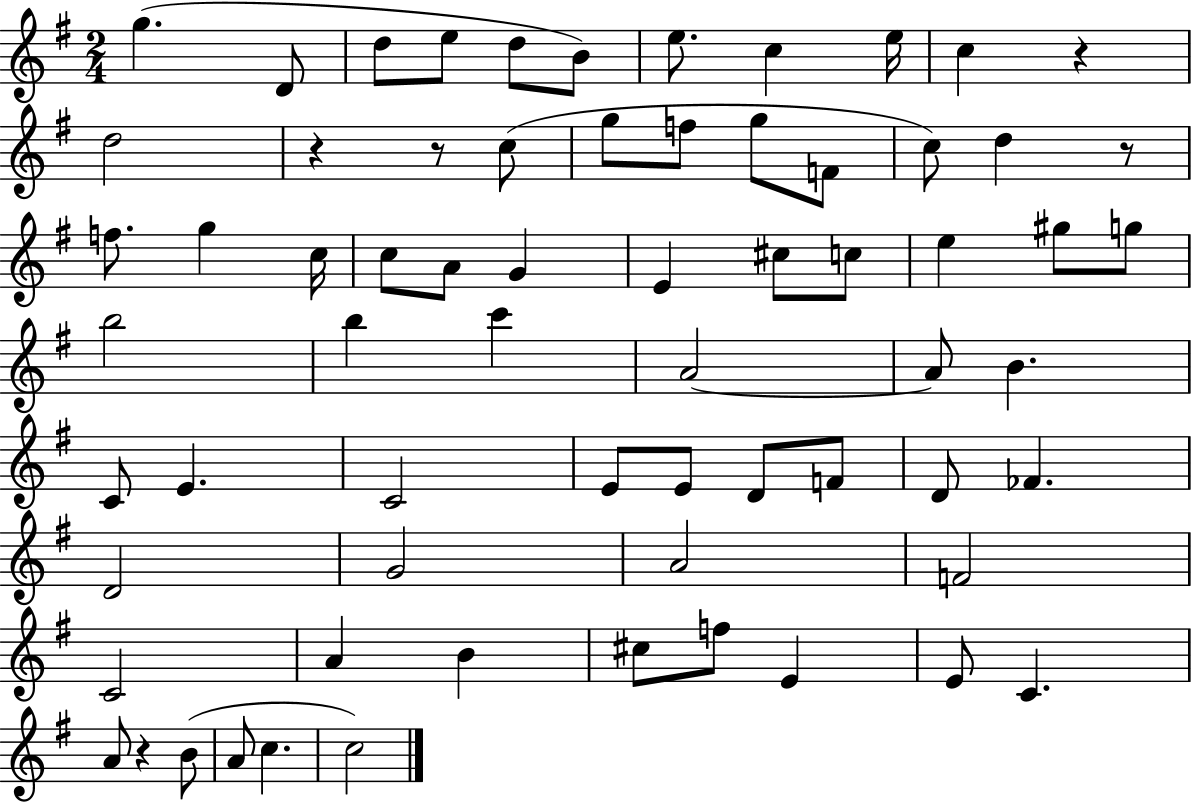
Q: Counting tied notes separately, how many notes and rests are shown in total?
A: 67